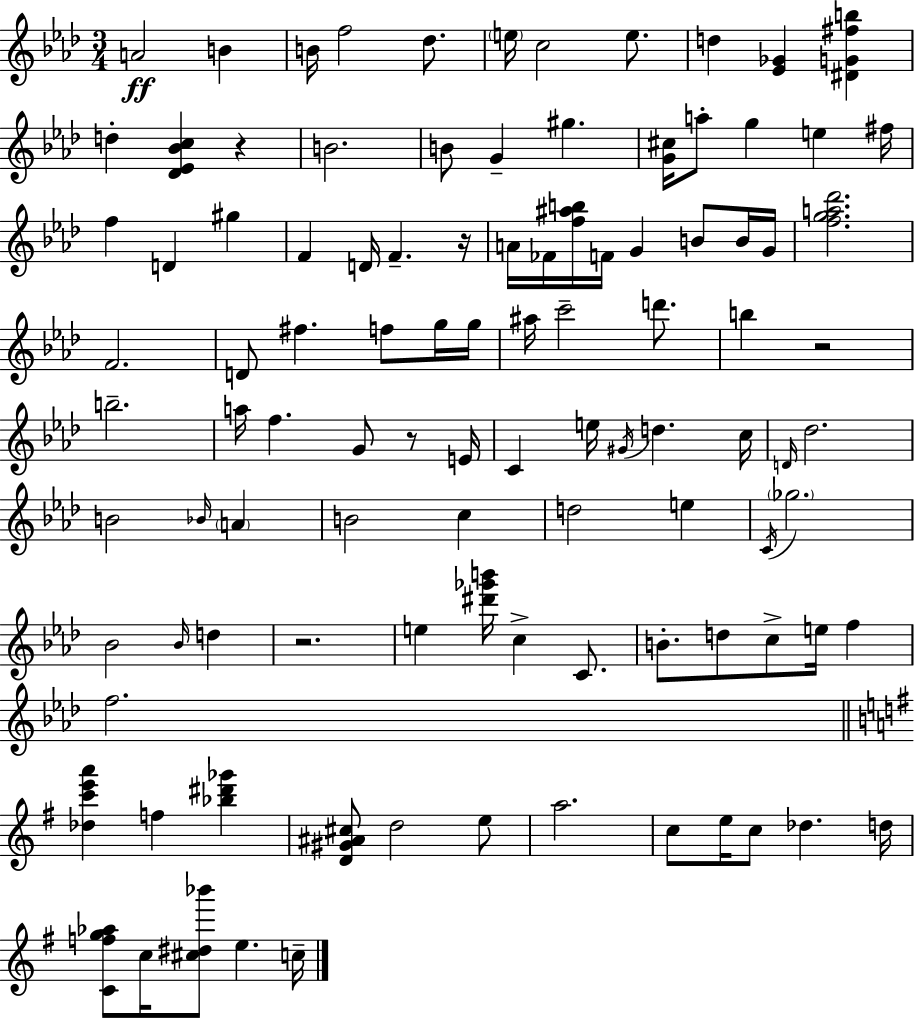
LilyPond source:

{
  \clef treble
  \numericTimeSignature
  \time 3/4
  \key aes \major
  a'2\ff b'4 | b'16 f''2 des''8. | \parenthesize e''16 c''2 e''8. | d''4 <ees' ges'>4 <dis' g' fis'' b''>4 | \break d''4-. <des' ees' bes' c''>4 r4 | b'2. | b'8 g'4-- gis''4. | <g' cis''>16 a''8-. g''4 e''4 fis''16 | \break f''4 d'4 gis''4 | f'4 d'16 f'4.-- r16 | a'16 fes'16 <f'' ais'' b''>16 f'16 g'4 b'8 b'16 g'16 | <f'' g'' a'' des'''>2. | \break f'2. | d'8 fis''4. f''8 g''16 g''16 | ais''16 c'''2-- d'''8. | b''4 r2 | \break b''2.-- | a''16 f''4. g'8 r8 e'16 | c'4 e''16 \acciaccatura { gis'16 } d''4. c''16 | \grace { d'16 } des''2. | \break b'2 \grace { bes'16 } \parenthesize a'4 | b'2 c''4 | d''2 e''4 | \acciaccatura { c'16 } \parenthesize ges''2. | \break bes'2 \grace { bes'16 } d''4 | r2. | e''4 <dis''' ges''' b'''>16 c''4-> c'8. | b'8.-. d''8 c''8-> e''16 f''4 | \break f''2. | \bar "||" \break \key e \minor <des'' c''' e''' a'''>4 f''4 <bes'' dis''' ges'''>4 | <d' gis' ais' cis''>8 d''2 e''8 | a''2. | c''8 e''16 c''8 des''4. d''16 | \break <c' f'' g'' aes''>8 c''16 <cis'' dis'' bes'''>8 e''4. c''16-- | \bar "|."
}